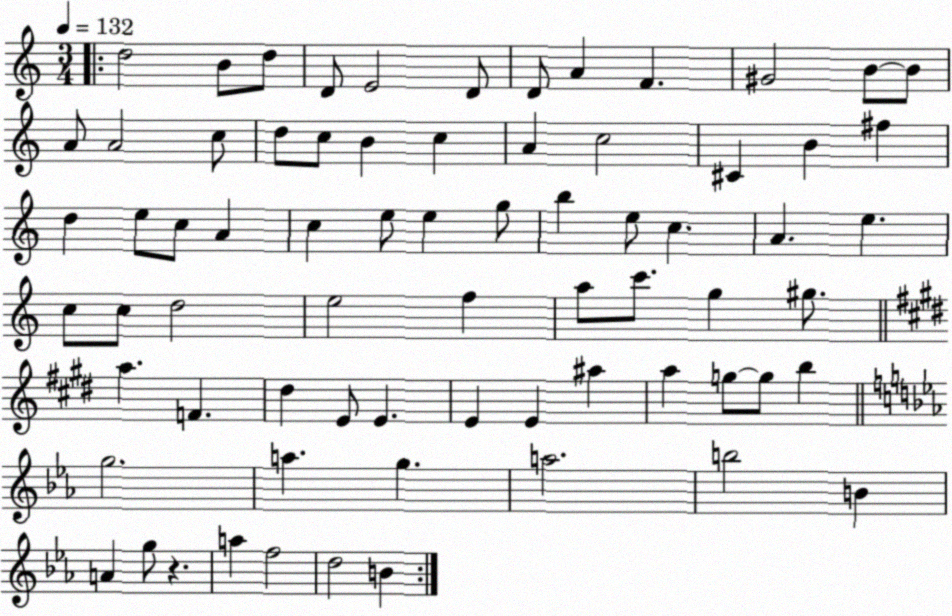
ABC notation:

X:1
T:
M:3/4
L:1/8
Q:1/4=132
K:C
|: d4 B d | D E4 D | D A2 F3 | ^G4 B- B |
A A4 c | d c B2 c2 | A2 c4 | ^C2 B2 ^f2 |
d2 e c A2 | c2 e e2 g | b2 e c3 | A3 e3 |
c c d4 | e4 f2 | a c'3/2 g2 ^g3/2 ||
K:E
a3 =F3 | d2 E E3 | E2 E2 ^a2 | a2 =g- =g b2 ||
K:Cm
g6 | =a3 g3 | =a6 | =b4 =B2 |
=A2 g z3 | =a2 f4 | d4 =B2 :|